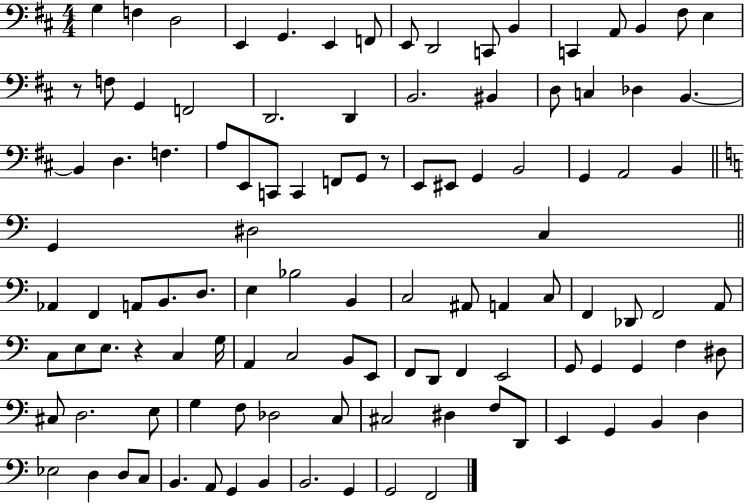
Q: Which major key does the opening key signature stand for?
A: D major